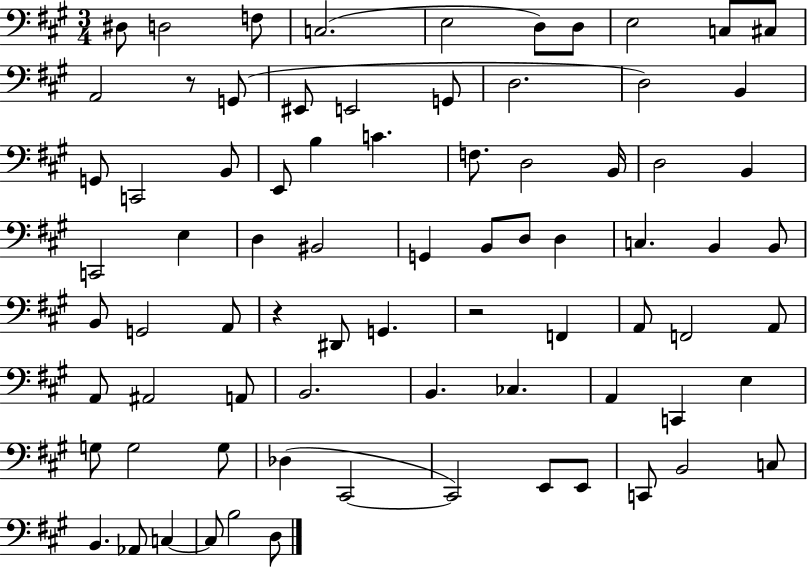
D#3/e D3/h F3/e C3/h. E3/h D3/e D3/e E3/h C3/e C#3/e A2/h R/e G2/e E#2/e E2/h G2/e D3/h. D3/h B2/q G2/e C2/h B2/e E2/e B3/q C4/q. F3/e. D3/h B2/s D3/h B2/q C2/h E3/q D3/q B#2/h G2/q B2/e D3/e D3/q C3/q. B2/q B2/e B2/e G2/h A2/e R/q D#2/e G2/q. R/h F2/q A2/e F2/h A2/e A2/e A#2/h A2/e B2/h. B2/q. Cb3/q. A2/q C2/q E3/q G3/e G3/h G3/e Db3/q C#2/h C#2/h E2/e E2/e C2/e B2/h C3/e B2/q. Ab2/e C3/q C3/e B3/h D3/e